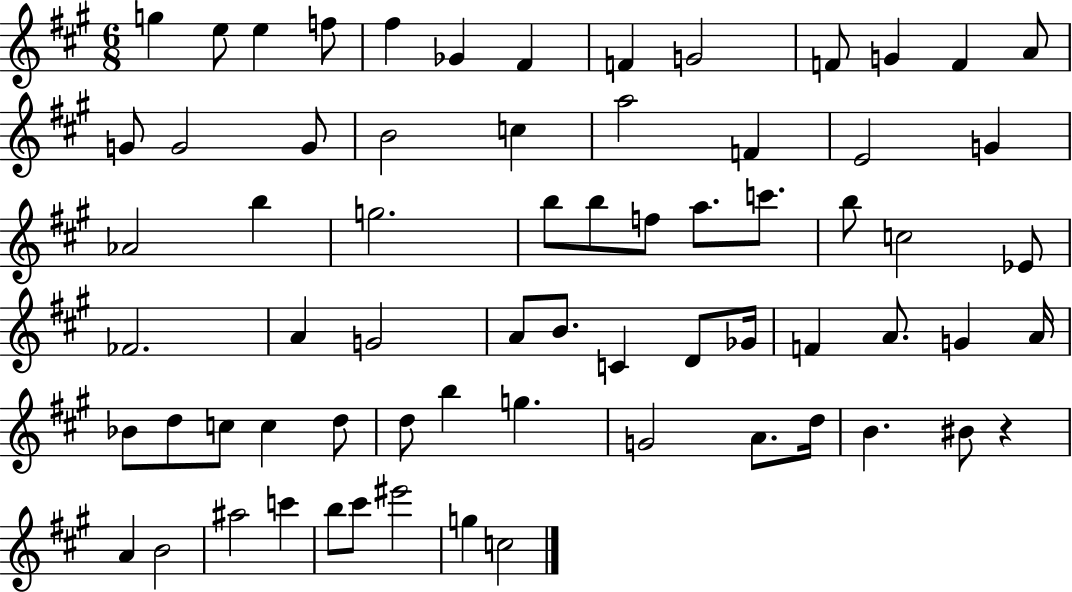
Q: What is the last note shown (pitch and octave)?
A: C5